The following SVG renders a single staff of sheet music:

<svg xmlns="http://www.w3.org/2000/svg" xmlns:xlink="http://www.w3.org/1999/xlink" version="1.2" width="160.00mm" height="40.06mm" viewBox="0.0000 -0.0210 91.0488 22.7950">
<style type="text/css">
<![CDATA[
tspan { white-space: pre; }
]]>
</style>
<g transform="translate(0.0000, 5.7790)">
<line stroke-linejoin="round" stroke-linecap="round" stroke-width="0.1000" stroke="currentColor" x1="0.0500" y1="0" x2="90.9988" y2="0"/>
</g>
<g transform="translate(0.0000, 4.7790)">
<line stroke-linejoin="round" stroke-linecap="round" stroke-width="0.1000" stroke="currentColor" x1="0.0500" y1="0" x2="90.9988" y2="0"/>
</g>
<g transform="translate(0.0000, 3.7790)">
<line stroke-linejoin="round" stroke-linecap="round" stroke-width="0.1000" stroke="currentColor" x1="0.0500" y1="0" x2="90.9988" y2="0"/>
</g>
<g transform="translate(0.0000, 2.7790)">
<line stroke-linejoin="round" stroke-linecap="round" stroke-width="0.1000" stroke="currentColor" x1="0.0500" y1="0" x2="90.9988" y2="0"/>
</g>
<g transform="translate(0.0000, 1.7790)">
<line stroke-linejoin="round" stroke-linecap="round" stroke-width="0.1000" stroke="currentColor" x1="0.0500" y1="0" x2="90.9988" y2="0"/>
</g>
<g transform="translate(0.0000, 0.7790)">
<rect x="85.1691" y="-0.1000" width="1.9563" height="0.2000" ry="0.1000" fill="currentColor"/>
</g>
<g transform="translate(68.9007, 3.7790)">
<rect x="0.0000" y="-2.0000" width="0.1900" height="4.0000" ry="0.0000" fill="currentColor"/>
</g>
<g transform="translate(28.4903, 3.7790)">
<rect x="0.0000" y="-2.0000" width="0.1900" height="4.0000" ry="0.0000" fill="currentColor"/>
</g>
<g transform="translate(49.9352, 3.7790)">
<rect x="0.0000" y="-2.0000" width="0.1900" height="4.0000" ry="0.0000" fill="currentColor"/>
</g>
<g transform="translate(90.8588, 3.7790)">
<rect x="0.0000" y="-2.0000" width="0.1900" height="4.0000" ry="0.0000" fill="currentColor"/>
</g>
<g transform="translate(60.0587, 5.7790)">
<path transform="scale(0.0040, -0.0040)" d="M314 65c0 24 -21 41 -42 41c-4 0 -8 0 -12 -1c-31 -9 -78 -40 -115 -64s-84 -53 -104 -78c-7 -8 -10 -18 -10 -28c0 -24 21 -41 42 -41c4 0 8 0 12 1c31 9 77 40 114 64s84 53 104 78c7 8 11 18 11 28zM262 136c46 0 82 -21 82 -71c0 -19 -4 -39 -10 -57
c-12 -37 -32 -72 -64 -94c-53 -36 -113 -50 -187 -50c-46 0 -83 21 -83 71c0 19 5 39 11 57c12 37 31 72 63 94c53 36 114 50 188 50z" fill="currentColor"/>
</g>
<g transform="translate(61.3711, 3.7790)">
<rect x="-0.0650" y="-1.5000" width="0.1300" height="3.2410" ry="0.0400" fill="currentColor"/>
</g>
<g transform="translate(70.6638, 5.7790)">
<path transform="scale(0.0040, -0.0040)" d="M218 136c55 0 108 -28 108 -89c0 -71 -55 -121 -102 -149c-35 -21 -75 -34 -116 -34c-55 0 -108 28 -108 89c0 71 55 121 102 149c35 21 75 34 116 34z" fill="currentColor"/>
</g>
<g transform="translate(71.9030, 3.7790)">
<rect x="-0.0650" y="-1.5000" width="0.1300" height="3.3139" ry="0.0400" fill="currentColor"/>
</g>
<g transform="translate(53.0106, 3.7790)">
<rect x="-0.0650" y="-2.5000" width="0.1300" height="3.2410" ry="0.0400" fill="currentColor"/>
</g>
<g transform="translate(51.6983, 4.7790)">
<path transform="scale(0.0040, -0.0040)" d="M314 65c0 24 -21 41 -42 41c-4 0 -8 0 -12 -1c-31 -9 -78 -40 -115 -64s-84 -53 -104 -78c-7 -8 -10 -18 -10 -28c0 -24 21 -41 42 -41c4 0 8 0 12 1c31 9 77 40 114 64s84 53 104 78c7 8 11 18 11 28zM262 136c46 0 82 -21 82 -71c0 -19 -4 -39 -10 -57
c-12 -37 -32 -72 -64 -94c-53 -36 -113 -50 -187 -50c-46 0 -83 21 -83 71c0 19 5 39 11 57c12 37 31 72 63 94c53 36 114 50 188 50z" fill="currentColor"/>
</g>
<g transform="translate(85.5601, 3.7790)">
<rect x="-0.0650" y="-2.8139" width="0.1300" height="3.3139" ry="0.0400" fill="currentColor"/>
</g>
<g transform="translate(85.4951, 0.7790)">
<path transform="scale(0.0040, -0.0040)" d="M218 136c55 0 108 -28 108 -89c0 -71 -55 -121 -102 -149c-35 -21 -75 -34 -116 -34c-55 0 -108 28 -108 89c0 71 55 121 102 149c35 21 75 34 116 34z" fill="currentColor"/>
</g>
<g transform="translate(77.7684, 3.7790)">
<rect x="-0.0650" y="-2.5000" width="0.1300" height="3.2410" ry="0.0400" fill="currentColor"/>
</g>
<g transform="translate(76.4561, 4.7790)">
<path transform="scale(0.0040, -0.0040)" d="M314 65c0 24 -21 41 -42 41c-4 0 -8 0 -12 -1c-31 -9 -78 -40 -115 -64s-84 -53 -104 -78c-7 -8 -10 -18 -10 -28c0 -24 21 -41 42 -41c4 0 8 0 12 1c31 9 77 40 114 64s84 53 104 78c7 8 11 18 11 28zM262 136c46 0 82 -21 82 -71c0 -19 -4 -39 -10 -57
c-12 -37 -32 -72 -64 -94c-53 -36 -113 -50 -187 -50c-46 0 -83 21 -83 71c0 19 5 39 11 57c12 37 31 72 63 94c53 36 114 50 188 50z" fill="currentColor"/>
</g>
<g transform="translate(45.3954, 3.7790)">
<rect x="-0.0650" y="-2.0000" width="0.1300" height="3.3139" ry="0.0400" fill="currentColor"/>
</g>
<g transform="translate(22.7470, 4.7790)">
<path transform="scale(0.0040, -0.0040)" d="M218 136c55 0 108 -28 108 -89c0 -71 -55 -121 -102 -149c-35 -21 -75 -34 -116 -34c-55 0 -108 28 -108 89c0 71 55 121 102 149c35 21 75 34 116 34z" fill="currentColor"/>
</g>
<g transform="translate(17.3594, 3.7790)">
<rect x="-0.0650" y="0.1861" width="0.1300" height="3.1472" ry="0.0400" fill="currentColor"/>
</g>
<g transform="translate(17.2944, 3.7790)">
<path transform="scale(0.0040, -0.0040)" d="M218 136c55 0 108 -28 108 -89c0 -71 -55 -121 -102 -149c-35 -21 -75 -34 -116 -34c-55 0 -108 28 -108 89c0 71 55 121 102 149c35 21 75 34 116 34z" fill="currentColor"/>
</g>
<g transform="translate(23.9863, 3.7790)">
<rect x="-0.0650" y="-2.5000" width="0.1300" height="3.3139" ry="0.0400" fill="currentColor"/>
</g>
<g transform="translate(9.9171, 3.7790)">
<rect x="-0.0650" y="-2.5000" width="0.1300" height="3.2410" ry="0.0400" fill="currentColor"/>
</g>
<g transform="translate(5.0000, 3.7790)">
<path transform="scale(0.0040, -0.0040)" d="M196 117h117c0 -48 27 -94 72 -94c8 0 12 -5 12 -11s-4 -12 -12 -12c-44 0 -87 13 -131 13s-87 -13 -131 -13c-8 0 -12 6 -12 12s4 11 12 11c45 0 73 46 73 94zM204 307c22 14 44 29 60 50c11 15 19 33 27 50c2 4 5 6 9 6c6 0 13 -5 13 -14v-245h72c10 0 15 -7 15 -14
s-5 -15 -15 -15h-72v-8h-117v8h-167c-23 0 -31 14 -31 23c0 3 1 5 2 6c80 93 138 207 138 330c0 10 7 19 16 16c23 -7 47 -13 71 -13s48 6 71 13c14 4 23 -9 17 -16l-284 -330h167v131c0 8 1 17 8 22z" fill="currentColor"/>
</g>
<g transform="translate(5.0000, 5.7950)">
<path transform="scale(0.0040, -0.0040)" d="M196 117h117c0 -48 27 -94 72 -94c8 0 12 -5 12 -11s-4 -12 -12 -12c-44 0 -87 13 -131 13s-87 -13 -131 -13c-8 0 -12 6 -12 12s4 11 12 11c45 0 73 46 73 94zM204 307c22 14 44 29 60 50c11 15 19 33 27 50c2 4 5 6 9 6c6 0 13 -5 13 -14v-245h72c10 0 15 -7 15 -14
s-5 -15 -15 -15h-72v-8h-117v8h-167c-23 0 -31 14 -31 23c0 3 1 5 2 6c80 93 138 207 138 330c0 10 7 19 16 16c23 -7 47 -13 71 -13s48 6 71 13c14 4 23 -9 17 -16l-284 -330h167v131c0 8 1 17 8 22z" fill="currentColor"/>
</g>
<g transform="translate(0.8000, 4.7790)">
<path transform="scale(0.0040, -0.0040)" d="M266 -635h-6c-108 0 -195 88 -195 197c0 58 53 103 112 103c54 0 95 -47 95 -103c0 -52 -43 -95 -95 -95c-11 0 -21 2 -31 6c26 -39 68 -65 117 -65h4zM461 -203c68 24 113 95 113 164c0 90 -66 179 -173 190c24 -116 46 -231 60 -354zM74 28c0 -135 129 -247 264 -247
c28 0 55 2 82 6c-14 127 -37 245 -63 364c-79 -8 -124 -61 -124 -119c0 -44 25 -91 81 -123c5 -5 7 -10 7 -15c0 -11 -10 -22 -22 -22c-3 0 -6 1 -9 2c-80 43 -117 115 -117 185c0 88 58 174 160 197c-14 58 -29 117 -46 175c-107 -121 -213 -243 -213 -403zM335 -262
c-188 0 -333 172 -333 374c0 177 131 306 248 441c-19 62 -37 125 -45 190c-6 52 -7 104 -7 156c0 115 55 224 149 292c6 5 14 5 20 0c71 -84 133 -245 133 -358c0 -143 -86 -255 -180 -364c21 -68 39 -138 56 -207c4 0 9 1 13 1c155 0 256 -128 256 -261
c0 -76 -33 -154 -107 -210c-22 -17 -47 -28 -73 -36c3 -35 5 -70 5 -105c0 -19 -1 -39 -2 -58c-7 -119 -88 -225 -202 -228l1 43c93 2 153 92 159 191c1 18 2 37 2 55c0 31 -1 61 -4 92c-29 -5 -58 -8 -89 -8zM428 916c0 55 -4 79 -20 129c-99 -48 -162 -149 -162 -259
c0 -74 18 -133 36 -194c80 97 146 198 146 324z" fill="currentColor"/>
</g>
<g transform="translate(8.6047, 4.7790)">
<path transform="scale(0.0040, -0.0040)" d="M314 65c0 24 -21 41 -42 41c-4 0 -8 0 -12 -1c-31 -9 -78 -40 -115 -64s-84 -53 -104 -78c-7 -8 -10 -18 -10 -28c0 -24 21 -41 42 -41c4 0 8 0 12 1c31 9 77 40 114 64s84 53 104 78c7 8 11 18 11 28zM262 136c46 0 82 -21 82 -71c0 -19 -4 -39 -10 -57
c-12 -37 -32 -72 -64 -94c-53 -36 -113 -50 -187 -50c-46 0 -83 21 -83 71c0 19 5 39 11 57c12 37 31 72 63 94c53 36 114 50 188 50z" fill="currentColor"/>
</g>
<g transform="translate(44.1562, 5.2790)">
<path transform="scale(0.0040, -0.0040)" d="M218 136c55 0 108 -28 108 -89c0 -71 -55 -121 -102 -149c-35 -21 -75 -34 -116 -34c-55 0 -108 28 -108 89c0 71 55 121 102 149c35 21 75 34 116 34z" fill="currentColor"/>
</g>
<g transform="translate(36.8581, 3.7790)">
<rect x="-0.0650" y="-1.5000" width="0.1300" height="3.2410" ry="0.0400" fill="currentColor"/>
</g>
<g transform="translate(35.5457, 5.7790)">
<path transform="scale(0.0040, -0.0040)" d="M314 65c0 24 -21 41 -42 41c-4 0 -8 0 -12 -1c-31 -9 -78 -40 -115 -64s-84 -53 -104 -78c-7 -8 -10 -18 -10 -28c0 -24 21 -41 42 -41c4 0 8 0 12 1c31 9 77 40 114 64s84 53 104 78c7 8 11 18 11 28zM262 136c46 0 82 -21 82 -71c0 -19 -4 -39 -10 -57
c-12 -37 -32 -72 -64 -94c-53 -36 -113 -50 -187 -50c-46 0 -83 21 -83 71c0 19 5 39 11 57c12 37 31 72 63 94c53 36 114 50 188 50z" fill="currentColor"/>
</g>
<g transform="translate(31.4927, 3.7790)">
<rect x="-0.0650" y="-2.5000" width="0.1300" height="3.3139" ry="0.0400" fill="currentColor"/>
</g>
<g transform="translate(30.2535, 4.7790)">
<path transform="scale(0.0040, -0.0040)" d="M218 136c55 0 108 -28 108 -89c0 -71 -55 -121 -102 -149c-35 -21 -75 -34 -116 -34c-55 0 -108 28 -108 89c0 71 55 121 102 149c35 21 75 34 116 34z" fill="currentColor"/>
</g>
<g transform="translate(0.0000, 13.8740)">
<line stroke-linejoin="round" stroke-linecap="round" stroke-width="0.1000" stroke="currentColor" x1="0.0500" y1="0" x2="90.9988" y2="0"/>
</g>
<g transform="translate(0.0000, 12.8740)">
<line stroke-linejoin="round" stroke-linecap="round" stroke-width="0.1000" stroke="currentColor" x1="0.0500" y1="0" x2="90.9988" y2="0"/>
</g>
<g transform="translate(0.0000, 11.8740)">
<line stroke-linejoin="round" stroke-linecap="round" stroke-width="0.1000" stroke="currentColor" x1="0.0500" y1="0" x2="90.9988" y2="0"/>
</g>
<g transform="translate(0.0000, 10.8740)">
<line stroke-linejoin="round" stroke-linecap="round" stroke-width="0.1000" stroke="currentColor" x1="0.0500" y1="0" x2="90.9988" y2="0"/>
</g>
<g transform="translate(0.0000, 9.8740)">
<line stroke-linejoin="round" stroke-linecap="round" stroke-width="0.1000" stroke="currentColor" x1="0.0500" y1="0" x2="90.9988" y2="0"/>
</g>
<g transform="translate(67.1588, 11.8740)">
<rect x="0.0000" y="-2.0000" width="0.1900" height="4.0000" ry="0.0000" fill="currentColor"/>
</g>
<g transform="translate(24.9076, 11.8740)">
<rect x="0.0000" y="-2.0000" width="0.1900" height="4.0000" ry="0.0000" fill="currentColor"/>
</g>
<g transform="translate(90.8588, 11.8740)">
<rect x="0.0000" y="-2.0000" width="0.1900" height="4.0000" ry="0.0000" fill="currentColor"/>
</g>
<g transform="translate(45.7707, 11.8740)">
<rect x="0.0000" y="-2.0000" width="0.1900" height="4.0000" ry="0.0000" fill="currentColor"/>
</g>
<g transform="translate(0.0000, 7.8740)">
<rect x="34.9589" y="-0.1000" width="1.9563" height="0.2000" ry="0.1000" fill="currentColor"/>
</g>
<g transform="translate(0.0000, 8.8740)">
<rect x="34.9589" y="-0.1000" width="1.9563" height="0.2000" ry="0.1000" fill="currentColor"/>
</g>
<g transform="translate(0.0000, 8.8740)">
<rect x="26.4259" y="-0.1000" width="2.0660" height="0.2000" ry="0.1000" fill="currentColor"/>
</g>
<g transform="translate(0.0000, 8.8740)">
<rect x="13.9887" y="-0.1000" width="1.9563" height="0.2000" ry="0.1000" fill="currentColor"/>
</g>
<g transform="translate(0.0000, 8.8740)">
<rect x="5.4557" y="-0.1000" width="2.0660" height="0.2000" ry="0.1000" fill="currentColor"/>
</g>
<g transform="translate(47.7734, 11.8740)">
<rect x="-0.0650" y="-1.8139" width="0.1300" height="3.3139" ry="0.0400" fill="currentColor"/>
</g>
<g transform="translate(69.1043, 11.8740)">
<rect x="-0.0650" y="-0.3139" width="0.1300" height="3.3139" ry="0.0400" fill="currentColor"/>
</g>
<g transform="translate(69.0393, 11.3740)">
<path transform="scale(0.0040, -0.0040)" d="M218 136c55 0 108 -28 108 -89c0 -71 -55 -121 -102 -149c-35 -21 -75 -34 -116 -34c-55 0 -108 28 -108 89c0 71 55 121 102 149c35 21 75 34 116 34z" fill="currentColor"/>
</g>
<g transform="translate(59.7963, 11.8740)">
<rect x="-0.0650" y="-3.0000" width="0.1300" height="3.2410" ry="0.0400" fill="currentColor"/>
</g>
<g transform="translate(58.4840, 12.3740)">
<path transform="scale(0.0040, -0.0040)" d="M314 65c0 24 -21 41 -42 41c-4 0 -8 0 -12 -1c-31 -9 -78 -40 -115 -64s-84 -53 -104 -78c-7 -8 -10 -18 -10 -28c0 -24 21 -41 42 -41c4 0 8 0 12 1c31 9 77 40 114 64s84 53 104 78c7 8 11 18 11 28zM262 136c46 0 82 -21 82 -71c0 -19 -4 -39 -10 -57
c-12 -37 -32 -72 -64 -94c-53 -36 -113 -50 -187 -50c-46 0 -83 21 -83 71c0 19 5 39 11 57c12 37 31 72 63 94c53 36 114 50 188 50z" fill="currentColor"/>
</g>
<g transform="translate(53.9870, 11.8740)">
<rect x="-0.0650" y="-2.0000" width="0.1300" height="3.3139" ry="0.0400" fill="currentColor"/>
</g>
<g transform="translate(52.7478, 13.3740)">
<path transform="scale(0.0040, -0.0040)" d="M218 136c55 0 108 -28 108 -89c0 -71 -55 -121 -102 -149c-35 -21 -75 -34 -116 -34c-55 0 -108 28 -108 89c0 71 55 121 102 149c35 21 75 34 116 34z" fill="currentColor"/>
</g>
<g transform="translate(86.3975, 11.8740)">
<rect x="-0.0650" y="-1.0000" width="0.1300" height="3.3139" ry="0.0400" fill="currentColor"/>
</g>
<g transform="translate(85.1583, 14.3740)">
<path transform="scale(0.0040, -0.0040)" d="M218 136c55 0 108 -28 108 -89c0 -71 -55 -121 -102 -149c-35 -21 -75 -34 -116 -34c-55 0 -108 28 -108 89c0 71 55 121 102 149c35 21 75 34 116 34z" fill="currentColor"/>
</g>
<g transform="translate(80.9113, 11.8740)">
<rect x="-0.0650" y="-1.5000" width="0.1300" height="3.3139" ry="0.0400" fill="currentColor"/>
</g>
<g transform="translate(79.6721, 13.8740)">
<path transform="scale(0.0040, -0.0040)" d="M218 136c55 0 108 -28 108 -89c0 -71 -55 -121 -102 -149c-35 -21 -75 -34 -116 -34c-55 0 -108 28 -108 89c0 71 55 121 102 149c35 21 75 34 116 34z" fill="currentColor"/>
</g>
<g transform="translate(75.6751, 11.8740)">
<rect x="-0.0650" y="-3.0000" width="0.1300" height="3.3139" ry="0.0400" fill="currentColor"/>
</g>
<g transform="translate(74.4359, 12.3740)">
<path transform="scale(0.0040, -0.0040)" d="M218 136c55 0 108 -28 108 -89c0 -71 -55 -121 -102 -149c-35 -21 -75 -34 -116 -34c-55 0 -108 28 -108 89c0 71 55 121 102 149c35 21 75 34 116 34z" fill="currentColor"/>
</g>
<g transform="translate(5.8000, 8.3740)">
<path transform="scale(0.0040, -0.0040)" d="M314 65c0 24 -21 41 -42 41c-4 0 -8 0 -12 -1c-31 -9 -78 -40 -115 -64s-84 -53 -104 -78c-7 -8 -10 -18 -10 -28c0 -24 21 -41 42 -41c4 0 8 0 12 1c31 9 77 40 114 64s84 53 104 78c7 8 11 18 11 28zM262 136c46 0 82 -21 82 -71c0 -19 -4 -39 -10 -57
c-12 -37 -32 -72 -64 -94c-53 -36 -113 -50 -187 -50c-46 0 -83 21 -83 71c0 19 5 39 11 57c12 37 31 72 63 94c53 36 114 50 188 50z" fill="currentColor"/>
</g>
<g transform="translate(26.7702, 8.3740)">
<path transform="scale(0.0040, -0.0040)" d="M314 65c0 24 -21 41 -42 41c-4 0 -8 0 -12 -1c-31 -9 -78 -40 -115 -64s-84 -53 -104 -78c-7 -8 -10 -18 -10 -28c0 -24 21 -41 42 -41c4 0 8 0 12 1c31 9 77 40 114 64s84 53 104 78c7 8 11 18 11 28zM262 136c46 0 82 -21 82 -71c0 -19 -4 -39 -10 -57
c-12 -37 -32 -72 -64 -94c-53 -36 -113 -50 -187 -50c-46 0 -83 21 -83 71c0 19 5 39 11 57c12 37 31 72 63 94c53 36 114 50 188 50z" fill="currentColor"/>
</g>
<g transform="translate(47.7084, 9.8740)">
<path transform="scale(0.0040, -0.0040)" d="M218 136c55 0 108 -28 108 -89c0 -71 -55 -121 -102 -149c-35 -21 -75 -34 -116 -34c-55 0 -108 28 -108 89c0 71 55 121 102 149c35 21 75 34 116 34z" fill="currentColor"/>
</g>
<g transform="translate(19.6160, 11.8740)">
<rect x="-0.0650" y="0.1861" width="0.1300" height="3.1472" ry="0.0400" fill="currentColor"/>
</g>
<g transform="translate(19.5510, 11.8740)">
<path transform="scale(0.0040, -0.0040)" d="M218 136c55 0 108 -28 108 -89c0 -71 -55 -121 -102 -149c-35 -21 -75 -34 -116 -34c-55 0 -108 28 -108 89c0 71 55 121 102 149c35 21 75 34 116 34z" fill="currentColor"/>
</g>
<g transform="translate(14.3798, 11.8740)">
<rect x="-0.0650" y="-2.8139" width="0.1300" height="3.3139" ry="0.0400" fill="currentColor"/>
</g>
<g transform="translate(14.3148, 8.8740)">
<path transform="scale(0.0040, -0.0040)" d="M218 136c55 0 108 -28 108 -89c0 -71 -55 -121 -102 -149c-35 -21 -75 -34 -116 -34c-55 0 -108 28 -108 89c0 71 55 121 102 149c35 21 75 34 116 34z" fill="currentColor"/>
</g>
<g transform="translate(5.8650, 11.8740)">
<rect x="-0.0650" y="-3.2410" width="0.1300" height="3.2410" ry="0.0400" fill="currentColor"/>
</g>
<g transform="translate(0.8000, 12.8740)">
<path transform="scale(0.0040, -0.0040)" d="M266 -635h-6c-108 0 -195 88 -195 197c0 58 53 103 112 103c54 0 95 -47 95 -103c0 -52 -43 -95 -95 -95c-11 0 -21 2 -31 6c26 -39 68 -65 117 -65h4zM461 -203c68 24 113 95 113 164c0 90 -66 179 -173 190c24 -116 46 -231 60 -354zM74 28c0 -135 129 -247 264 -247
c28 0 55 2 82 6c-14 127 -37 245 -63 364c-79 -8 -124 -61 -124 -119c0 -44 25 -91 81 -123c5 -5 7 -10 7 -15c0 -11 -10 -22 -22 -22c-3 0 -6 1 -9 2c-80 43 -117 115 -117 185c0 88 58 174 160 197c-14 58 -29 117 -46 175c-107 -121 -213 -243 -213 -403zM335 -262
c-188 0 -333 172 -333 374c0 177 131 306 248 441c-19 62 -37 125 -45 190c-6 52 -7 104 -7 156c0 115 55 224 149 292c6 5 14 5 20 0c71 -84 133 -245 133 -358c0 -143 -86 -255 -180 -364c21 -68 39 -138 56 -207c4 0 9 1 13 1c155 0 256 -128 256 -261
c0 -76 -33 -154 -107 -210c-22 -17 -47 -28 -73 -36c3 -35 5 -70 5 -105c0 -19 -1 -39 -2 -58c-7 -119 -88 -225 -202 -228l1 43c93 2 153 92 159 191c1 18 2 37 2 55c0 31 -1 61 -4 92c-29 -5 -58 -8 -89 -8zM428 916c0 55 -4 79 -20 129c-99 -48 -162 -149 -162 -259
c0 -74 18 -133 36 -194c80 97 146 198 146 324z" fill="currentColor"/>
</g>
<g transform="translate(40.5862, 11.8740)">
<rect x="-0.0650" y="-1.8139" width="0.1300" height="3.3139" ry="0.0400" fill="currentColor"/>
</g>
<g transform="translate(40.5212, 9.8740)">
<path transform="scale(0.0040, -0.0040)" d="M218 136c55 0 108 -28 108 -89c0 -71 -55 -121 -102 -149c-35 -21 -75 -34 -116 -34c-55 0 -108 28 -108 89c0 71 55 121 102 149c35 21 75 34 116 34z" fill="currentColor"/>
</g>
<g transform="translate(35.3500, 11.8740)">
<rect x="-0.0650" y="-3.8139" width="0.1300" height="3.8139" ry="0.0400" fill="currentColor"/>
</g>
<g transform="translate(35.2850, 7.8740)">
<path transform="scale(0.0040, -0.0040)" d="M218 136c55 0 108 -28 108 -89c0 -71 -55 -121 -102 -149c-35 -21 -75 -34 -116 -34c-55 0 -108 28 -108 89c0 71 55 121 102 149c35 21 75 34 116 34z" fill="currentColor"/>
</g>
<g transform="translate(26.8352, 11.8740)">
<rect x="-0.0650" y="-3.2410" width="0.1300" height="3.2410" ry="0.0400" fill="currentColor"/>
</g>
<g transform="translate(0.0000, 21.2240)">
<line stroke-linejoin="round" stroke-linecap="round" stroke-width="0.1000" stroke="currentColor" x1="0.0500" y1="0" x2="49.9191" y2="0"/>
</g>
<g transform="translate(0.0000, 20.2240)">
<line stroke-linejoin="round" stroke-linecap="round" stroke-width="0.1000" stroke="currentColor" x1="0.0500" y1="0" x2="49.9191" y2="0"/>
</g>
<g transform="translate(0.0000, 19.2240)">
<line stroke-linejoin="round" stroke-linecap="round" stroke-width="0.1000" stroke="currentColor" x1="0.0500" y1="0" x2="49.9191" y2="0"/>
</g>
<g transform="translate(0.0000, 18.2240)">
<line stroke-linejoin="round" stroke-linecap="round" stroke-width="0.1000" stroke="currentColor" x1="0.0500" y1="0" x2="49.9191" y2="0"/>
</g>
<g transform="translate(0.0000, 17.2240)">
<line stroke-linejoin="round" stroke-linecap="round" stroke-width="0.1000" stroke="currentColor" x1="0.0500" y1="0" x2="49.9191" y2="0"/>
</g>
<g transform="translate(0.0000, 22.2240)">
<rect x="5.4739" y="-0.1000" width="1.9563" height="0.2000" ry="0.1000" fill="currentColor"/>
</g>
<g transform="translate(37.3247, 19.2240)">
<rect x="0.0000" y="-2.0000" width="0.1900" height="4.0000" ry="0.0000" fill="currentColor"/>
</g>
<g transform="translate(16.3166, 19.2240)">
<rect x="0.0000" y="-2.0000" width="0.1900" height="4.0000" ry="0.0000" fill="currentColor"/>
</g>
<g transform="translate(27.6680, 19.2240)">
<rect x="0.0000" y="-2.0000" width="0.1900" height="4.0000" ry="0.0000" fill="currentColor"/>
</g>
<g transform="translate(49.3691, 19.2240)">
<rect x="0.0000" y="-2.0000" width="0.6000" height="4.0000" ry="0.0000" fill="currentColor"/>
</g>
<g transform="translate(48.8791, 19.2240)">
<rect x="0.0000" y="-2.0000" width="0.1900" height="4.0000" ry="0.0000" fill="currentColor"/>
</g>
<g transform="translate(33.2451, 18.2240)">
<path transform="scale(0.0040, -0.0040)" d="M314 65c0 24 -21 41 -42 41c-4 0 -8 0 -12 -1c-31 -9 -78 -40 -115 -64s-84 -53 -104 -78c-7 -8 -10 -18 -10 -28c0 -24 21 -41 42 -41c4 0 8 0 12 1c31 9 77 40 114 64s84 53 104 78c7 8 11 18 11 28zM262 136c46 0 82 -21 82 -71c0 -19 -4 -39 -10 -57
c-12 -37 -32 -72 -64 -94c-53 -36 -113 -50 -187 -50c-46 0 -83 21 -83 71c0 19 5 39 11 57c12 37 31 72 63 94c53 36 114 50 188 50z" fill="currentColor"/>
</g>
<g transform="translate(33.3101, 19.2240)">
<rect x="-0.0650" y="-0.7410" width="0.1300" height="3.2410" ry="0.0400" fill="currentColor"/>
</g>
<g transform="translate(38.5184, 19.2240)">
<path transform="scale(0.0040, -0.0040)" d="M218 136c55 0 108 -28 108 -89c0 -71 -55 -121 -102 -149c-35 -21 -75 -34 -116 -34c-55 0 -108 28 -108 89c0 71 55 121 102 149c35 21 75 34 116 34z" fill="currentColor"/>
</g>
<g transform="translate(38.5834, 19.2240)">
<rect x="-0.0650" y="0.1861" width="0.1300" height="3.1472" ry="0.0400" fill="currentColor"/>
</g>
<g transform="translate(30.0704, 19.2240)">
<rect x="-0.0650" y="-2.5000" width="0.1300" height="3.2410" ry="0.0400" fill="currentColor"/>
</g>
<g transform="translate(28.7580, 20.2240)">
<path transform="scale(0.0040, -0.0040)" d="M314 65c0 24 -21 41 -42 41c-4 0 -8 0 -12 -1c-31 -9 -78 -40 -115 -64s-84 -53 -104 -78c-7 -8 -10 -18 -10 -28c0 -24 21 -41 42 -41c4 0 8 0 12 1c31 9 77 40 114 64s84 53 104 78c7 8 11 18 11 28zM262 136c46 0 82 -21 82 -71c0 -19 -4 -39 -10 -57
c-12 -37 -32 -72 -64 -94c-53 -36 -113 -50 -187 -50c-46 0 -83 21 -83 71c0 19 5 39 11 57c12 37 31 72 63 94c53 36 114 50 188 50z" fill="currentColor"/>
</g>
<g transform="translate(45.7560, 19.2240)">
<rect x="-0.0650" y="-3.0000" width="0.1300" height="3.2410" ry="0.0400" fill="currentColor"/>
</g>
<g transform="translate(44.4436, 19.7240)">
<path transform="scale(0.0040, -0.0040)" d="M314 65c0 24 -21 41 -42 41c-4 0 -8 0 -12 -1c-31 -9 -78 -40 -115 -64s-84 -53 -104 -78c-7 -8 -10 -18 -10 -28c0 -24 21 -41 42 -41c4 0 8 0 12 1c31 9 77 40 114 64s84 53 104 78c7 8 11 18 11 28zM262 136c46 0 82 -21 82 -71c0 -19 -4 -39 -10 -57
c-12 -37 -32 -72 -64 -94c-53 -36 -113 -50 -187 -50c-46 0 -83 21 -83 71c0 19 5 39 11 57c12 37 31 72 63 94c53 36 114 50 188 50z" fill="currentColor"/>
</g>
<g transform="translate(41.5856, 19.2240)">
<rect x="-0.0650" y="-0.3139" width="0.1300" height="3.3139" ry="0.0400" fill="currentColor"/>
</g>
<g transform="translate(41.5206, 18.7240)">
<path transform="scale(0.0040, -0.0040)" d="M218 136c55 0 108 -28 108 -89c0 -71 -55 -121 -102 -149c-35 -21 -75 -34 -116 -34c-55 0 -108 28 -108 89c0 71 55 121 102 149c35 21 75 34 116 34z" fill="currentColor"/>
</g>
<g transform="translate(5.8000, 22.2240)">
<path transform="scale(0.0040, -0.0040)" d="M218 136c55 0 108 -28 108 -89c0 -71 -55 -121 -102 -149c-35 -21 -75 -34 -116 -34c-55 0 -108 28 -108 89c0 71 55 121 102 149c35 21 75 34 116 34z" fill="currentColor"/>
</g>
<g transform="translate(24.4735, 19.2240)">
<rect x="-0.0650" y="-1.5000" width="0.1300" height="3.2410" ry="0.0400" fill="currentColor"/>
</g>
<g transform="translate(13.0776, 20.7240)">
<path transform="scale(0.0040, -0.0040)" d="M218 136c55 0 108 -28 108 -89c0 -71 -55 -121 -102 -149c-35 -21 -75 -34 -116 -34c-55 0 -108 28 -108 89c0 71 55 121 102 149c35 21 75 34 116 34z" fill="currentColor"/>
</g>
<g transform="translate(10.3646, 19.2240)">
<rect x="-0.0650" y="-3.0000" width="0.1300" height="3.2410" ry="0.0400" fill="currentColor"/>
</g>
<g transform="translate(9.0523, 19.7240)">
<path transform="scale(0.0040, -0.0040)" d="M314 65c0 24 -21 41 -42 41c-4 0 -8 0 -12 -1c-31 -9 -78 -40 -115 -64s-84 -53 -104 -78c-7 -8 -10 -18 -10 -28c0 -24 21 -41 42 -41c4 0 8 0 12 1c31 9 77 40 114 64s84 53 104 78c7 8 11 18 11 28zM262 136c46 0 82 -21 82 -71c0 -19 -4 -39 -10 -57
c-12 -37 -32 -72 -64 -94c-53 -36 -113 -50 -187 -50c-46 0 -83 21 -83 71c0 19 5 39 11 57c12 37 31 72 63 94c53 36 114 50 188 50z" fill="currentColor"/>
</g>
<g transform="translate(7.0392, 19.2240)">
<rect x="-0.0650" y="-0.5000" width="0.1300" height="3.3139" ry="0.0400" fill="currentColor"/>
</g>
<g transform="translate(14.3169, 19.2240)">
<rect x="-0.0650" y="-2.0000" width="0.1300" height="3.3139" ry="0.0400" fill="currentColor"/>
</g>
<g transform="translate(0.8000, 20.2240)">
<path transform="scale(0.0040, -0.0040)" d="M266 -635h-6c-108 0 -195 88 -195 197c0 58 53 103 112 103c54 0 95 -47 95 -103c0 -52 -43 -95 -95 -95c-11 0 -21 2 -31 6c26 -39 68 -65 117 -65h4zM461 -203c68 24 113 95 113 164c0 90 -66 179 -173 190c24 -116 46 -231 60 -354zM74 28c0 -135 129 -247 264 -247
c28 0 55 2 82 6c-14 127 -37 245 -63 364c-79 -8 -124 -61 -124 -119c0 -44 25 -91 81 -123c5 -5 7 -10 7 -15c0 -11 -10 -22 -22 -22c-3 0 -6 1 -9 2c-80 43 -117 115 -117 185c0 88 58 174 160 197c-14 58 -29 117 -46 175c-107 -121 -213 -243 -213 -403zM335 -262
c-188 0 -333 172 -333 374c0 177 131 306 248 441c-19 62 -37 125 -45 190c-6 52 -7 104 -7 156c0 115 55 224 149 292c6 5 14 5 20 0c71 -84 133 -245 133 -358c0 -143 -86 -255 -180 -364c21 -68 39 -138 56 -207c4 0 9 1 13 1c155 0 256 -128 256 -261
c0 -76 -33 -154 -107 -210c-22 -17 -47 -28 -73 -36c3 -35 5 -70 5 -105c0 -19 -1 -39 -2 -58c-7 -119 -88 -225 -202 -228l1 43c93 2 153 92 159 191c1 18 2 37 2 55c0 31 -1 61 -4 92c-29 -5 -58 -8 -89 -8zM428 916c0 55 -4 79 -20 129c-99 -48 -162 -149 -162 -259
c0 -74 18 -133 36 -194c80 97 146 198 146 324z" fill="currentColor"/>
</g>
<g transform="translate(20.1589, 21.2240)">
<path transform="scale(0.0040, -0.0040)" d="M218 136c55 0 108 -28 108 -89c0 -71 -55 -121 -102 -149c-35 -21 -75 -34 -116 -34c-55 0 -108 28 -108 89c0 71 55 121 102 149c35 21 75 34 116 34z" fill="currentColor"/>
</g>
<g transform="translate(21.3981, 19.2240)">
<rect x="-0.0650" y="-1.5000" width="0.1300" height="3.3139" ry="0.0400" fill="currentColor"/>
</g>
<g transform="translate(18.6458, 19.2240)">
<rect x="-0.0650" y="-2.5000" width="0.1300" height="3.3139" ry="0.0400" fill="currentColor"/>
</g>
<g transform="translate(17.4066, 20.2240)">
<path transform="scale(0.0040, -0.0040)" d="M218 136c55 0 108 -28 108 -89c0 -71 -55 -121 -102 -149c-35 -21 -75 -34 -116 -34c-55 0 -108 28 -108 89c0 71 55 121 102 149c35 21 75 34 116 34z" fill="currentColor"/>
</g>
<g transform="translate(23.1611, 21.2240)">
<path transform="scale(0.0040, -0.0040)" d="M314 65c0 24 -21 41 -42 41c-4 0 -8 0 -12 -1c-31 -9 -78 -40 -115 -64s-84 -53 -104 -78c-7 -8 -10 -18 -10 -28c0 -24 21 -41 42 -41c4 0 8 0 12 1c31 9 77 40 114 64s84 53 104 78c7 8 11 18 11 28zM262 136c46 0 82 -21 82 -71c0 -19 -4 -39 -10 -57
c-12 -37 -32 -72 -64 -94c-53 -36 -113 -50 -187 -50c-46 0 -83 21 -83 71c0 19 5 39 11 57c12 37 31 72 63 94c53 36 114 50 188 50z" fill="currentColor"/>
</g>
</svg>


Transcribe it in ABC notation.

X:1
T:
M:4/4
L:1/8
K:C
G4 B2 G2 | G2 E4 F2 | G4 E4 | E2 G4 a2 |
b4 a2 B2 | b4 c'2 f2 | f2 F2 A4 | c2 A2 E2 D2 |
C2 A4 F2 | G2 E2 E4 | G4 d4 | B2 c2 A4 |]